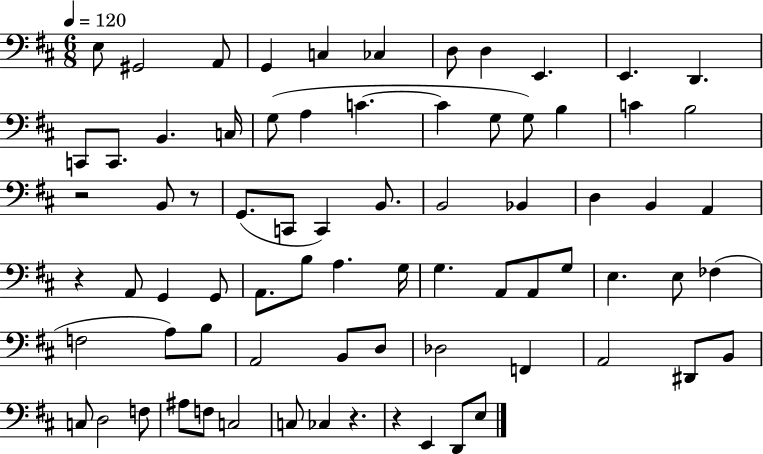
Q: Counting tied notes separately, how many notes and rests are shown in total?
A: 75